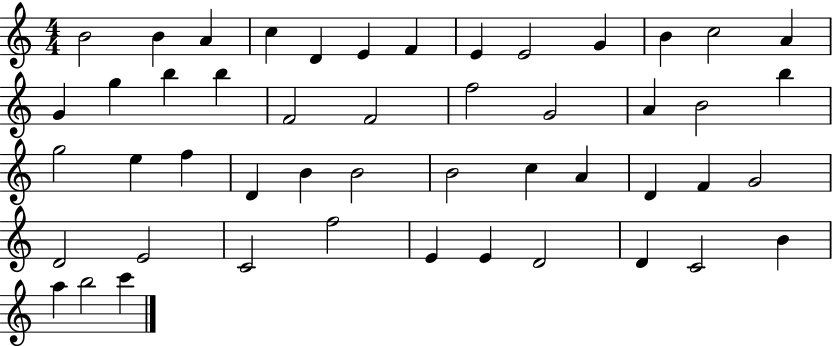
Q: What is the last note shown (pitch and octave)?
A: C6